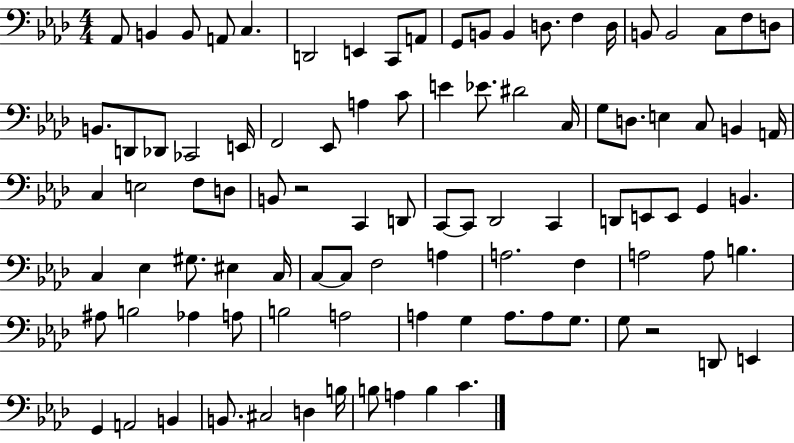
Ab2/e B2/q B2/e A2/e C3/q. D2/h E2/q C2/e A2/e G2/e B2/e B2/q D3/e. F3/q D3/s B2/e B2/h C3/e F3/e D3/e B2/e. D2/e Db2/e Cb2/h E2/s F2/h Eb2/e A3/q C4/e E4/q Eb4/e. D#4/h C3/s G3/e D3/e. E3/q C3/e B2/q A2/s C3/q E3/h F3/e D3/e B2/e R/h C2/q D2/e C2/e C2/e Db2/h C2/q D2/e E2/e E2/e G2/q B2/q. C3/q Eb3/q G#3/e. E#3/q C3/s C3/e C3/e F3/h A3/q A3/h. F3/q A3/h A3/e B3/q. A#3/e B3/h Ab3/q A3/e B3/h A3/h A3/q G3/q A3/e. A3/e G3/e. G3/e R/h D2/e E2/q G2/q A2/h B2/q B2/e. C#3/h D3/q B3/s B3/e A3/q B3/q C4/q.